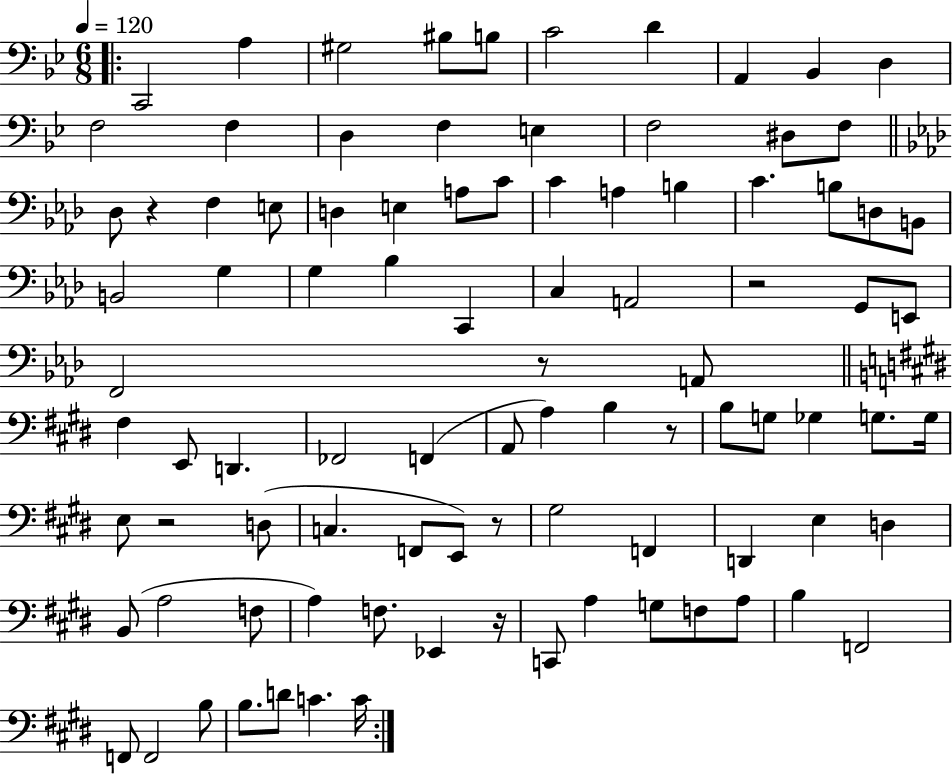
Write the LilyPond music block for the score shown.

{
  \clef bass
  \numericTimeSignature
  \time 6/8
  \key bes \major
  \tempo 4 = 120
  \repeat volta 2 { \bar ".|:" c,2 a4 | gis2 bis8 b8 | c'2 d'4 | a,4 bes,4 d4 | \break f2 f4 | d4 f4 e4 | f2 dis8 f8 | \bar "||" \break \key aes \major des8 r4 f4 e8 | d4 e4 a8 c'8 | c'4 a4 b4 | c'4. b8 d8 b,8 | \break b,2 g4 | g4 bes4 c,4 | c4 a,2 | r2 g,8 e,8 | \break f,2 r8 a,8 | \bar "||" \break \key e \major fis4 e,8 d,4. | fes,2 f,4( | a,8 a4) b4 r8 | b8 g8 ges4 g8. g16 | \break e8 r2 d8( | c4. f,8 e,8) r8 | gis2 f,4 | d,4 e4 d4 | \break b,8( a2 f8 | a4) f8. ees,4 r16 | c,8 a4 g8 f8 a8 | b4 f,2 | \break f,8 f,2 b8 | b8. d'8 c'4. c'16 | }
}